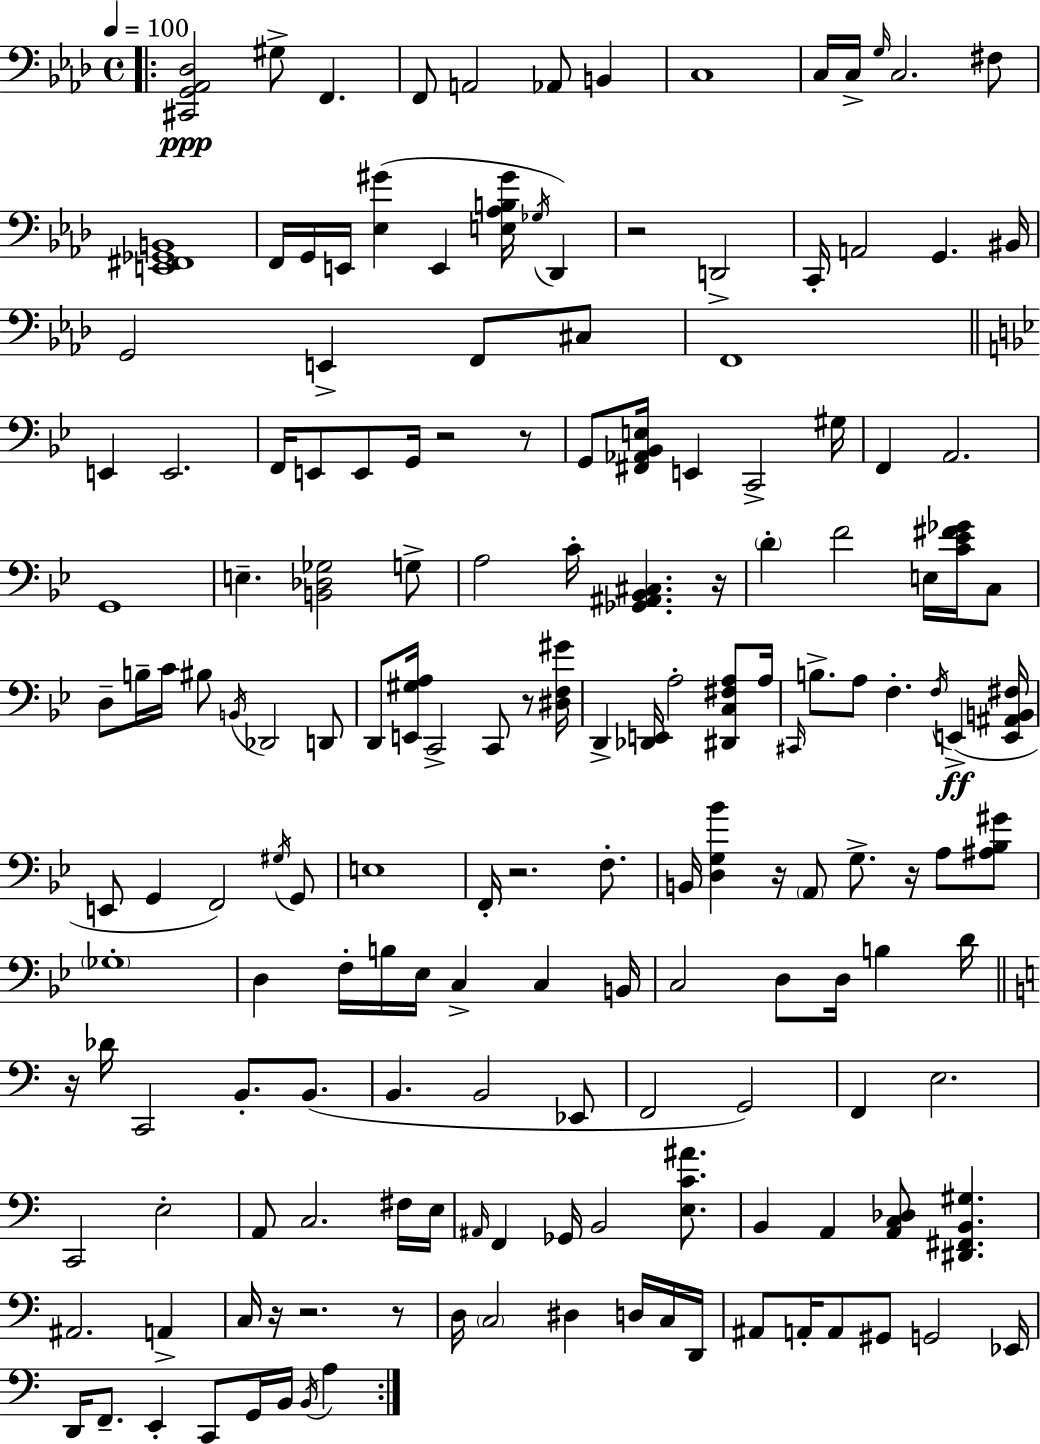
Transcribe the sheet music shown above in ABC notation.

X:1
T:
M:C
L:1/8
Q:1/4=100
K:Fm clef=bass
|: !ppp![^C,,G,,A,,D,]4 !accent!^G, F,,3 | F,, =A,,4 _A,, =B,,2 | C,8 | C,/2 !accent!C,/2 {G,/2} C,6 ^F, |
[=E,,^F,,_G,,=B,,]8 | F,,/2 G,,/2 =E,,/2 ([_E,^G]2 =E,,2 [=E,A,=B,^G]/2 {/_G,/2} D,,2) | z4 !accent!=D,,4 | .C,,/2 =A,,4 G,,3 ^B,,/2 |
G,,4 !accent!=E,,2 F,, ^C, | F,,8 ||
K:Gm clef=bass
=E,,2 =E,,6 | F,,/2 =E,, =E,, G,,/2 z4 z | G,, [^F,,_A,,B,,=E,]/2 =E,,2 !accent!C,,4 ^G,/2 | F,,2 A,,6 |
G,,8 | !tenuto!=E,3 [=B,,_D,_G,]4 !accent!=G, | A,4 .C/2 [_G,,^A,,B,,^C,]3 z/2 | .D2 F4 =E,/2 [C_E^F_G]/2 C, |
!tenuto!D, !tenuto!=B,/2 C/2 ^B, {/=B,,/2} _D,,4 =D,, | D,, [=E,,^G,A,]/2 !accent!C,,4 C,, z [^D,F,^G]/2 | !accent!D,,2 [_D,,=E,,]/2 .A,4 [^D,,C,^F,A,] A,/2 | {^C,,/2} !accent!=B,3/2 A, .F,3 {/F,/2} (!ff!!accent!=E,,2 [=E,,^A,,=B,,^F,]/2 |
=E,, G,,2 F,,4) {/^G,/2} =G,, | =E,8 | .F,,/2 z6 .F,3/2 | =B,,/2 [D,G,_B]2 z/2 A,, !accent!G,3/2 z/2 A, [^A,_B,^G] |
._G,8 | D,2 .F,/2 =B,/2 E,/2 !accent!C,2 C,2 =B,,/2 | C,4 D, D,/2 =B,2 D/2 ||
K:C clef=bass
z/2 _D/2 C,,4 .B,,3/2 (B,,3/2 | B,,3 B,,4 _E,, | F,,4 G,,4) | F,,2 E,6 |
C,,4 .E,4 | A,, C,6 ^F,/2 E,/2 | {^A,,/2} F,,2 _G,,/2 B,,4 [E,C^A]3/2 | B,,2 A,,2 [A,,C,_D,] [^D,,^F,,B,,^G,]3 |
^A,,6 !accent!=A,,2 | C,/2 z/2 z6 z | D,/2 C,4 ^D,2 =D,/2 C,/2 =D,,/2 | ^A,, .=A,,/2 =A,, ^G,, =G,,4 _E,,/2 |
D,,/2 !tenuto!F,,3/2 .E,,2 C,, G,,/2 B,,/2 {/B,,/2} A,2 :|